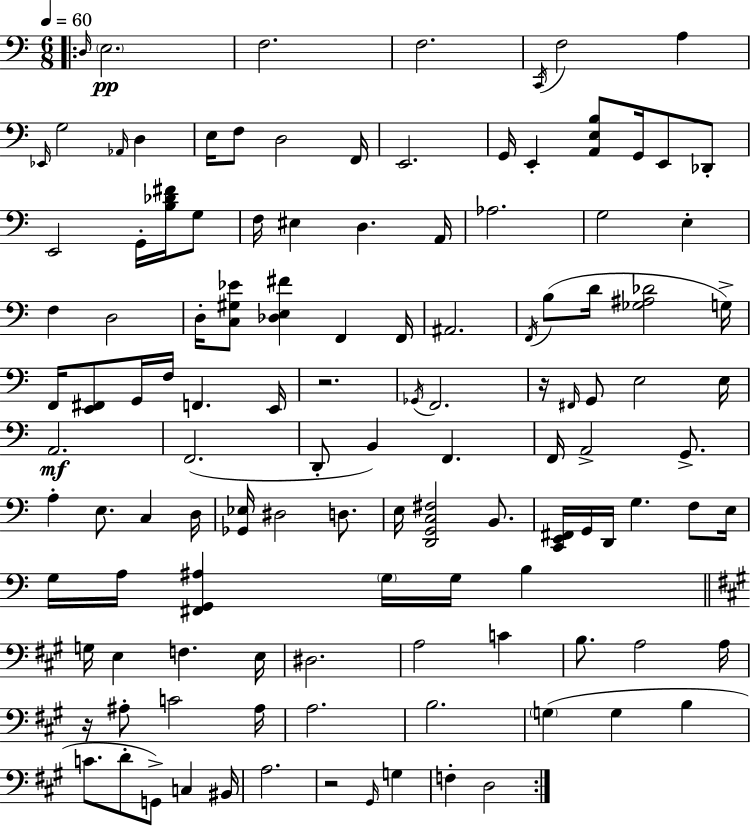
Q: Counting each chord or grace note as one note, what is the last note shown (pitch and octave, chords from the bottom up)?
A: D3